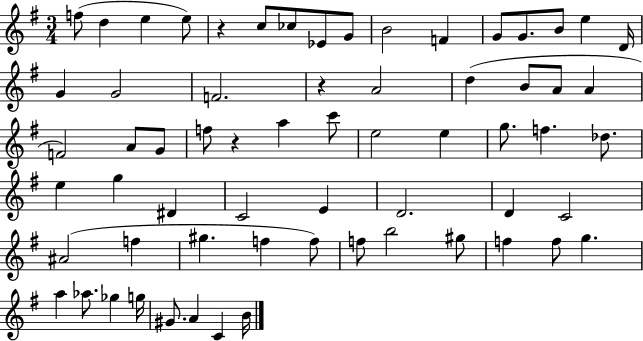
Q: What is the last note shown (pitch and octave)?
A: B4